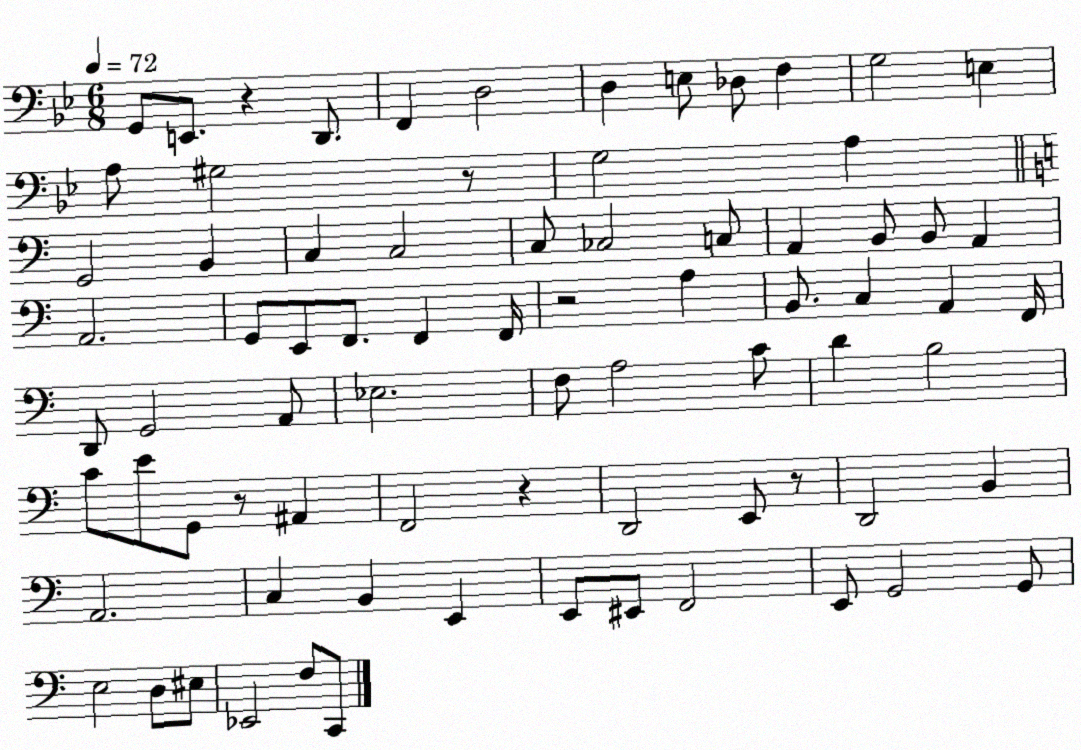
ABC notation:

X:1
T:
M:6/8
L:1/8
Q:1/4=72
K:Bb clef=bass
G,, =E,,3/2 z2 D,,3/2 | F,,2 D,4 | D,2 =E, _D, F,2 | G,4 =E,2 |
A, ^G,4 z | G,4 A,2 ||
K:C clef=bass
G,,4 B,,2 | C,2 C,4 | C, _C,4 =C, | A,,2 B,, B,, A,,2 |
A,,6 | G,, E,, F,,3/2 F,,2 F,,/2 | z4 A,2 | B,,3/2 C,2 A,,2 F,,/2 |
D,, G,,4 A,, | _E,6 | F, A,4 C | D2 B,4 |
C E G,, z ^A,,2 | F,,4 z2 | D,,4 E,, z | D,,4 B,,2 |
A,,6 | C,2 B,,2 E,,2 | E,, ^E,, F,,4 | E,, G,,4 G,, |
E,4 D, ^E, | _E,,4 F, C,, |]